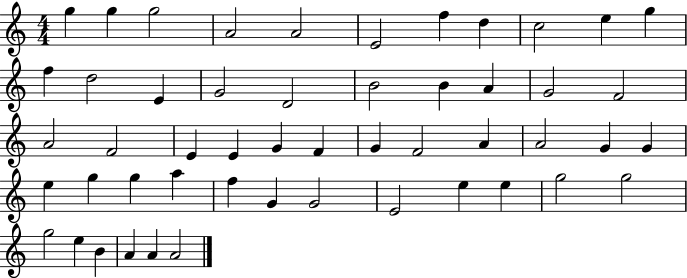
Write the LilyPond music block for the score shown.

{
  \clef treble
  \numericTimeSignature
  \time 4/4
  \key c \major
  g''4 g''4 g''2 | a'2 a'2 | e'2 f''4 d''4 | c''2 e''4 g''4 | \break f''4 d''2 e'4 | g'2 d'2 | b'2 b'4 a'4 | g'2 f'2 | \break a'2 f'2 | e'4 e'4 g'4 f'4 | g'4 f'2 a'4 | a'2 g'4 g'4 | \break e''4 g''4 g''4 a''4 | f''4 g'4 g'2 | e'2 e''4 e''4 | g''2 g''2 | \break g''2 e''4 b'4 | a'4 a'4 a'2 | \bar "|."
}